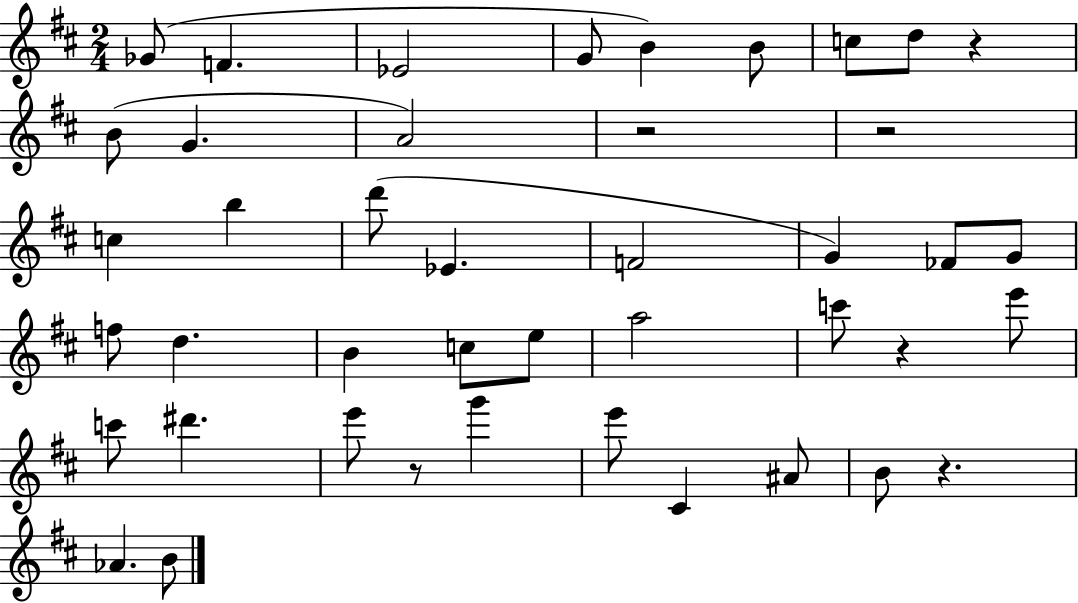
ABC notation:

X:1
T:
M:2/4
L:1/8
K:D
(_G =F3 | _E4 | G B2) B | =c d z2 |
(B G3 | A4) | z4 | z4 |
=c2 b2 | (d' _E3 | =F4 | G2) _F G |
=f d3 | B2 =c e | a4 | =c' z2 e' |
=c' ^d'3 | e' z g'2 | e' C2 ^A | B z3 |
_A3 B |]